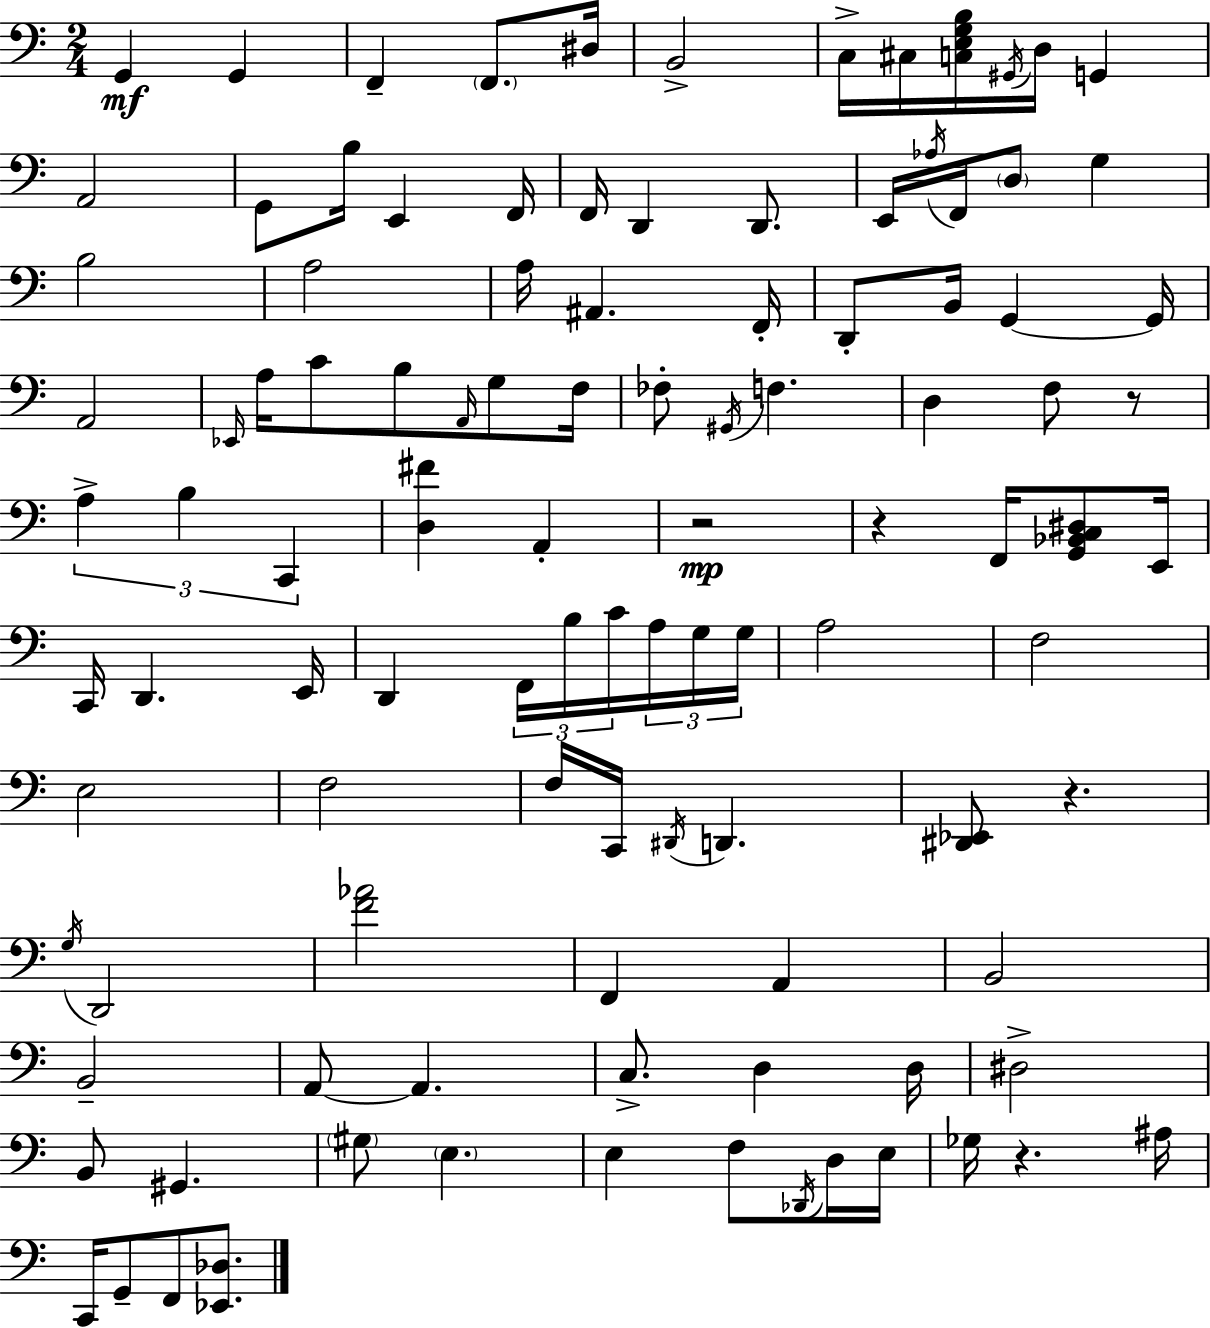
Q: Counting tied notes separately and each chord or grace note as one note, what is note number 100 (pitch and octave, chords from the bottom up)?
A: G2